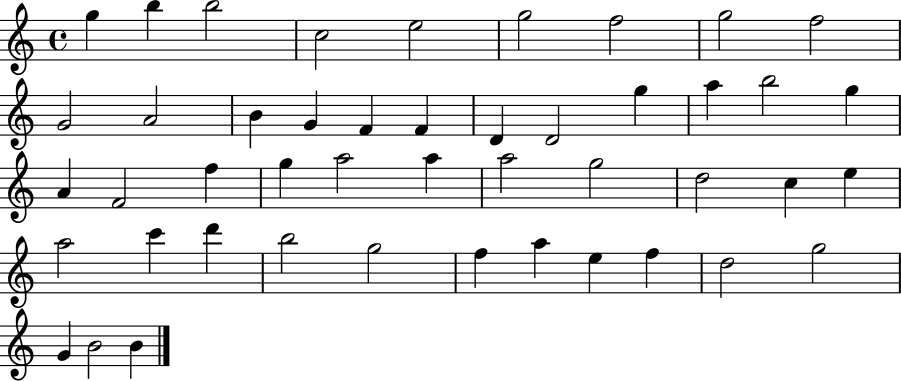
{
  \clef treble
  \time 4/4
  \defaultTimeSignature
  \key c \major
  g''4 b''4 b''2 | c''2 e''2 | g''2 f''2 | g''2 f''2 | \break g'2 a'2 | b'4 g'4 f'4 f'4 | d'4 d'2 g''4 | a''4 b''2 g''4 | \break a'4 f'2 f''4 | g''4 a''2 a''4 | a''2 g''2 | d''2 c''4 e''4 | \break a''2 c'''4 d'''4 | b''2 g''2 | f''4 a''4 e''4 f''4 | d''2 g''2 | \break g'4 b'2 b'4 | \bar "|."
}